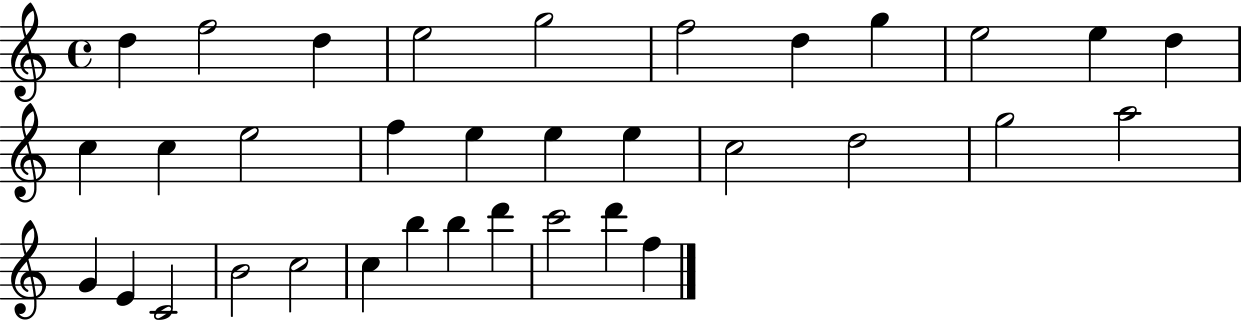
X:1
T:
M:C
L:1/8
K:C
d2 f4 d2 | e4 g4 | f4 d2 g2 | e4 e2 d2 |
c2 c2 e4 | f2 e2 e2 e2 | c4 d4 | g4 a4 |
G2 E2 C4 | B4 c4 | c2 b2 b2 d'2 | c'4 d'2 f2 |]